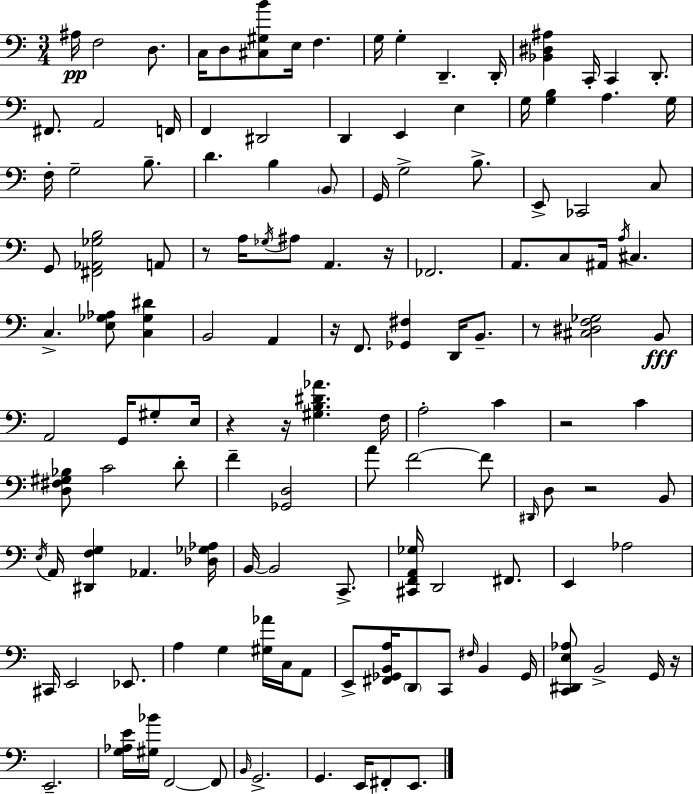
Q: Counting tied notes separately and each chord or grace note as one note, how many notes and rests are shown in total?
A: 135